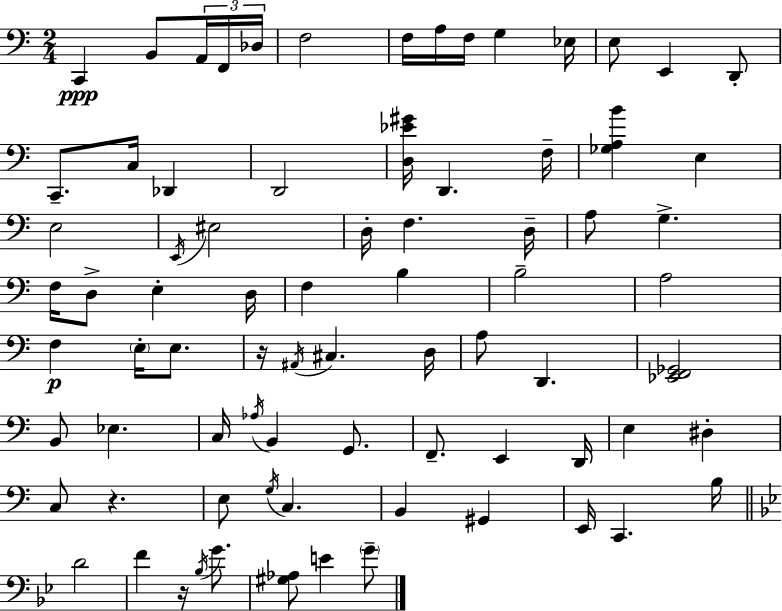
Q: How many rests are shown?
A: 3